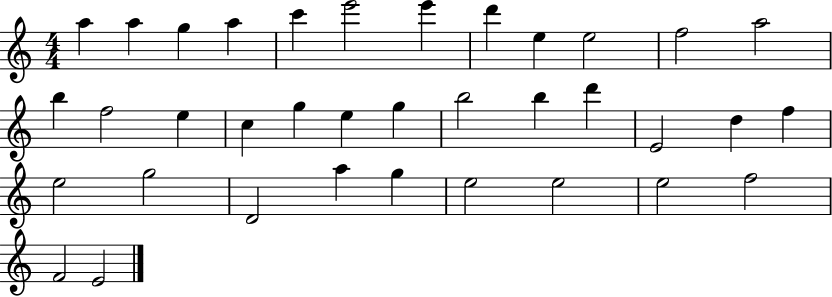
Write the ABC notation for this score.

X:1
T:
M:4/4
L:1/8
K:C
a2 a2 g2 a2 | c'2 e'4 e'2 | d'2 e2 e4 | f4 a4 |
b2 f4 e2 | c2 g2 e2 g2 | b4 b2 d'2 | E4 d2 f2 |
e4 g4 | D4 a2 g2 | e4 e4 | e4 f4 |
F4 E4 |]